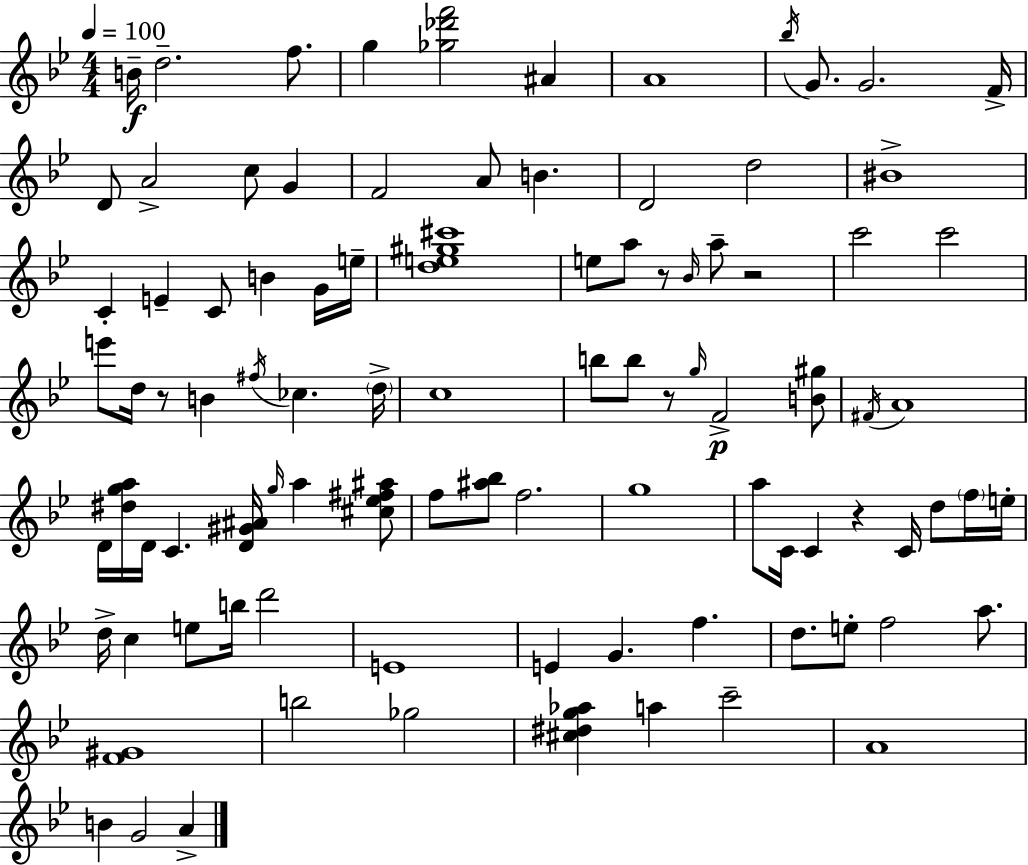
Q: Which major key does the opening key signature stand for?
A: Bb major